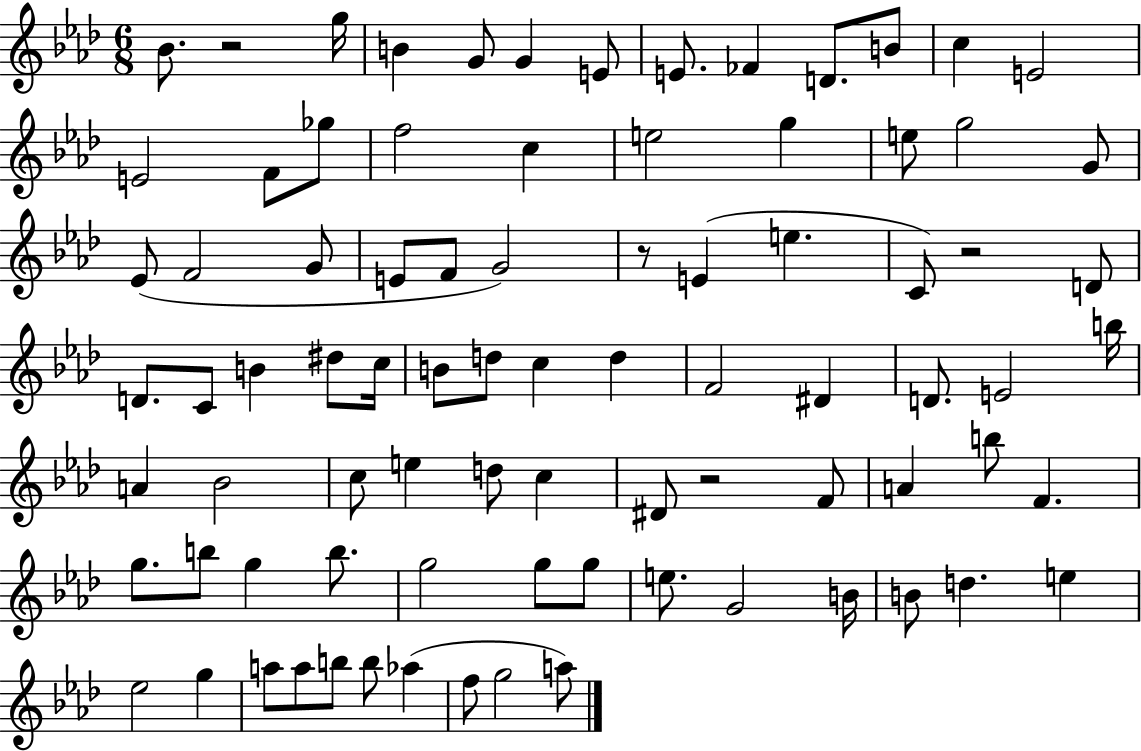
Bb4/e. R/h G5/s B4/q G4/e G4/q E4/e E4/e. Fb4/q D4/e. B4/e C5/q E4/h E4/h F4/e Gb5/e F5/h C5/q E5/h G5/q E5/e G5/h G4/e Eb4/e F4/h G4/e E4/e F4/e G4/h R/e E4/q E5/q. C4/e R/h D4/e D4/e. C4/e B4/q D#5/e C5/s B4/e D5/e C5/q D5/q F4/h D#4/q D4/e. E4/h B5/s A4/q Bb4/h C5/e E5/q D5/e C5/q D#4/e R/h F4/e A4/q B5/e F4/q. G5/e. B5/e G5/q B5/e. G5/h G5/e G5/e E5/e. G4/h B4/s B4/e D5/q. E5/q Eb5/h G5/q A5/e A5/e B5/e B5/e Ab5/q F5/e G5/h A5/e